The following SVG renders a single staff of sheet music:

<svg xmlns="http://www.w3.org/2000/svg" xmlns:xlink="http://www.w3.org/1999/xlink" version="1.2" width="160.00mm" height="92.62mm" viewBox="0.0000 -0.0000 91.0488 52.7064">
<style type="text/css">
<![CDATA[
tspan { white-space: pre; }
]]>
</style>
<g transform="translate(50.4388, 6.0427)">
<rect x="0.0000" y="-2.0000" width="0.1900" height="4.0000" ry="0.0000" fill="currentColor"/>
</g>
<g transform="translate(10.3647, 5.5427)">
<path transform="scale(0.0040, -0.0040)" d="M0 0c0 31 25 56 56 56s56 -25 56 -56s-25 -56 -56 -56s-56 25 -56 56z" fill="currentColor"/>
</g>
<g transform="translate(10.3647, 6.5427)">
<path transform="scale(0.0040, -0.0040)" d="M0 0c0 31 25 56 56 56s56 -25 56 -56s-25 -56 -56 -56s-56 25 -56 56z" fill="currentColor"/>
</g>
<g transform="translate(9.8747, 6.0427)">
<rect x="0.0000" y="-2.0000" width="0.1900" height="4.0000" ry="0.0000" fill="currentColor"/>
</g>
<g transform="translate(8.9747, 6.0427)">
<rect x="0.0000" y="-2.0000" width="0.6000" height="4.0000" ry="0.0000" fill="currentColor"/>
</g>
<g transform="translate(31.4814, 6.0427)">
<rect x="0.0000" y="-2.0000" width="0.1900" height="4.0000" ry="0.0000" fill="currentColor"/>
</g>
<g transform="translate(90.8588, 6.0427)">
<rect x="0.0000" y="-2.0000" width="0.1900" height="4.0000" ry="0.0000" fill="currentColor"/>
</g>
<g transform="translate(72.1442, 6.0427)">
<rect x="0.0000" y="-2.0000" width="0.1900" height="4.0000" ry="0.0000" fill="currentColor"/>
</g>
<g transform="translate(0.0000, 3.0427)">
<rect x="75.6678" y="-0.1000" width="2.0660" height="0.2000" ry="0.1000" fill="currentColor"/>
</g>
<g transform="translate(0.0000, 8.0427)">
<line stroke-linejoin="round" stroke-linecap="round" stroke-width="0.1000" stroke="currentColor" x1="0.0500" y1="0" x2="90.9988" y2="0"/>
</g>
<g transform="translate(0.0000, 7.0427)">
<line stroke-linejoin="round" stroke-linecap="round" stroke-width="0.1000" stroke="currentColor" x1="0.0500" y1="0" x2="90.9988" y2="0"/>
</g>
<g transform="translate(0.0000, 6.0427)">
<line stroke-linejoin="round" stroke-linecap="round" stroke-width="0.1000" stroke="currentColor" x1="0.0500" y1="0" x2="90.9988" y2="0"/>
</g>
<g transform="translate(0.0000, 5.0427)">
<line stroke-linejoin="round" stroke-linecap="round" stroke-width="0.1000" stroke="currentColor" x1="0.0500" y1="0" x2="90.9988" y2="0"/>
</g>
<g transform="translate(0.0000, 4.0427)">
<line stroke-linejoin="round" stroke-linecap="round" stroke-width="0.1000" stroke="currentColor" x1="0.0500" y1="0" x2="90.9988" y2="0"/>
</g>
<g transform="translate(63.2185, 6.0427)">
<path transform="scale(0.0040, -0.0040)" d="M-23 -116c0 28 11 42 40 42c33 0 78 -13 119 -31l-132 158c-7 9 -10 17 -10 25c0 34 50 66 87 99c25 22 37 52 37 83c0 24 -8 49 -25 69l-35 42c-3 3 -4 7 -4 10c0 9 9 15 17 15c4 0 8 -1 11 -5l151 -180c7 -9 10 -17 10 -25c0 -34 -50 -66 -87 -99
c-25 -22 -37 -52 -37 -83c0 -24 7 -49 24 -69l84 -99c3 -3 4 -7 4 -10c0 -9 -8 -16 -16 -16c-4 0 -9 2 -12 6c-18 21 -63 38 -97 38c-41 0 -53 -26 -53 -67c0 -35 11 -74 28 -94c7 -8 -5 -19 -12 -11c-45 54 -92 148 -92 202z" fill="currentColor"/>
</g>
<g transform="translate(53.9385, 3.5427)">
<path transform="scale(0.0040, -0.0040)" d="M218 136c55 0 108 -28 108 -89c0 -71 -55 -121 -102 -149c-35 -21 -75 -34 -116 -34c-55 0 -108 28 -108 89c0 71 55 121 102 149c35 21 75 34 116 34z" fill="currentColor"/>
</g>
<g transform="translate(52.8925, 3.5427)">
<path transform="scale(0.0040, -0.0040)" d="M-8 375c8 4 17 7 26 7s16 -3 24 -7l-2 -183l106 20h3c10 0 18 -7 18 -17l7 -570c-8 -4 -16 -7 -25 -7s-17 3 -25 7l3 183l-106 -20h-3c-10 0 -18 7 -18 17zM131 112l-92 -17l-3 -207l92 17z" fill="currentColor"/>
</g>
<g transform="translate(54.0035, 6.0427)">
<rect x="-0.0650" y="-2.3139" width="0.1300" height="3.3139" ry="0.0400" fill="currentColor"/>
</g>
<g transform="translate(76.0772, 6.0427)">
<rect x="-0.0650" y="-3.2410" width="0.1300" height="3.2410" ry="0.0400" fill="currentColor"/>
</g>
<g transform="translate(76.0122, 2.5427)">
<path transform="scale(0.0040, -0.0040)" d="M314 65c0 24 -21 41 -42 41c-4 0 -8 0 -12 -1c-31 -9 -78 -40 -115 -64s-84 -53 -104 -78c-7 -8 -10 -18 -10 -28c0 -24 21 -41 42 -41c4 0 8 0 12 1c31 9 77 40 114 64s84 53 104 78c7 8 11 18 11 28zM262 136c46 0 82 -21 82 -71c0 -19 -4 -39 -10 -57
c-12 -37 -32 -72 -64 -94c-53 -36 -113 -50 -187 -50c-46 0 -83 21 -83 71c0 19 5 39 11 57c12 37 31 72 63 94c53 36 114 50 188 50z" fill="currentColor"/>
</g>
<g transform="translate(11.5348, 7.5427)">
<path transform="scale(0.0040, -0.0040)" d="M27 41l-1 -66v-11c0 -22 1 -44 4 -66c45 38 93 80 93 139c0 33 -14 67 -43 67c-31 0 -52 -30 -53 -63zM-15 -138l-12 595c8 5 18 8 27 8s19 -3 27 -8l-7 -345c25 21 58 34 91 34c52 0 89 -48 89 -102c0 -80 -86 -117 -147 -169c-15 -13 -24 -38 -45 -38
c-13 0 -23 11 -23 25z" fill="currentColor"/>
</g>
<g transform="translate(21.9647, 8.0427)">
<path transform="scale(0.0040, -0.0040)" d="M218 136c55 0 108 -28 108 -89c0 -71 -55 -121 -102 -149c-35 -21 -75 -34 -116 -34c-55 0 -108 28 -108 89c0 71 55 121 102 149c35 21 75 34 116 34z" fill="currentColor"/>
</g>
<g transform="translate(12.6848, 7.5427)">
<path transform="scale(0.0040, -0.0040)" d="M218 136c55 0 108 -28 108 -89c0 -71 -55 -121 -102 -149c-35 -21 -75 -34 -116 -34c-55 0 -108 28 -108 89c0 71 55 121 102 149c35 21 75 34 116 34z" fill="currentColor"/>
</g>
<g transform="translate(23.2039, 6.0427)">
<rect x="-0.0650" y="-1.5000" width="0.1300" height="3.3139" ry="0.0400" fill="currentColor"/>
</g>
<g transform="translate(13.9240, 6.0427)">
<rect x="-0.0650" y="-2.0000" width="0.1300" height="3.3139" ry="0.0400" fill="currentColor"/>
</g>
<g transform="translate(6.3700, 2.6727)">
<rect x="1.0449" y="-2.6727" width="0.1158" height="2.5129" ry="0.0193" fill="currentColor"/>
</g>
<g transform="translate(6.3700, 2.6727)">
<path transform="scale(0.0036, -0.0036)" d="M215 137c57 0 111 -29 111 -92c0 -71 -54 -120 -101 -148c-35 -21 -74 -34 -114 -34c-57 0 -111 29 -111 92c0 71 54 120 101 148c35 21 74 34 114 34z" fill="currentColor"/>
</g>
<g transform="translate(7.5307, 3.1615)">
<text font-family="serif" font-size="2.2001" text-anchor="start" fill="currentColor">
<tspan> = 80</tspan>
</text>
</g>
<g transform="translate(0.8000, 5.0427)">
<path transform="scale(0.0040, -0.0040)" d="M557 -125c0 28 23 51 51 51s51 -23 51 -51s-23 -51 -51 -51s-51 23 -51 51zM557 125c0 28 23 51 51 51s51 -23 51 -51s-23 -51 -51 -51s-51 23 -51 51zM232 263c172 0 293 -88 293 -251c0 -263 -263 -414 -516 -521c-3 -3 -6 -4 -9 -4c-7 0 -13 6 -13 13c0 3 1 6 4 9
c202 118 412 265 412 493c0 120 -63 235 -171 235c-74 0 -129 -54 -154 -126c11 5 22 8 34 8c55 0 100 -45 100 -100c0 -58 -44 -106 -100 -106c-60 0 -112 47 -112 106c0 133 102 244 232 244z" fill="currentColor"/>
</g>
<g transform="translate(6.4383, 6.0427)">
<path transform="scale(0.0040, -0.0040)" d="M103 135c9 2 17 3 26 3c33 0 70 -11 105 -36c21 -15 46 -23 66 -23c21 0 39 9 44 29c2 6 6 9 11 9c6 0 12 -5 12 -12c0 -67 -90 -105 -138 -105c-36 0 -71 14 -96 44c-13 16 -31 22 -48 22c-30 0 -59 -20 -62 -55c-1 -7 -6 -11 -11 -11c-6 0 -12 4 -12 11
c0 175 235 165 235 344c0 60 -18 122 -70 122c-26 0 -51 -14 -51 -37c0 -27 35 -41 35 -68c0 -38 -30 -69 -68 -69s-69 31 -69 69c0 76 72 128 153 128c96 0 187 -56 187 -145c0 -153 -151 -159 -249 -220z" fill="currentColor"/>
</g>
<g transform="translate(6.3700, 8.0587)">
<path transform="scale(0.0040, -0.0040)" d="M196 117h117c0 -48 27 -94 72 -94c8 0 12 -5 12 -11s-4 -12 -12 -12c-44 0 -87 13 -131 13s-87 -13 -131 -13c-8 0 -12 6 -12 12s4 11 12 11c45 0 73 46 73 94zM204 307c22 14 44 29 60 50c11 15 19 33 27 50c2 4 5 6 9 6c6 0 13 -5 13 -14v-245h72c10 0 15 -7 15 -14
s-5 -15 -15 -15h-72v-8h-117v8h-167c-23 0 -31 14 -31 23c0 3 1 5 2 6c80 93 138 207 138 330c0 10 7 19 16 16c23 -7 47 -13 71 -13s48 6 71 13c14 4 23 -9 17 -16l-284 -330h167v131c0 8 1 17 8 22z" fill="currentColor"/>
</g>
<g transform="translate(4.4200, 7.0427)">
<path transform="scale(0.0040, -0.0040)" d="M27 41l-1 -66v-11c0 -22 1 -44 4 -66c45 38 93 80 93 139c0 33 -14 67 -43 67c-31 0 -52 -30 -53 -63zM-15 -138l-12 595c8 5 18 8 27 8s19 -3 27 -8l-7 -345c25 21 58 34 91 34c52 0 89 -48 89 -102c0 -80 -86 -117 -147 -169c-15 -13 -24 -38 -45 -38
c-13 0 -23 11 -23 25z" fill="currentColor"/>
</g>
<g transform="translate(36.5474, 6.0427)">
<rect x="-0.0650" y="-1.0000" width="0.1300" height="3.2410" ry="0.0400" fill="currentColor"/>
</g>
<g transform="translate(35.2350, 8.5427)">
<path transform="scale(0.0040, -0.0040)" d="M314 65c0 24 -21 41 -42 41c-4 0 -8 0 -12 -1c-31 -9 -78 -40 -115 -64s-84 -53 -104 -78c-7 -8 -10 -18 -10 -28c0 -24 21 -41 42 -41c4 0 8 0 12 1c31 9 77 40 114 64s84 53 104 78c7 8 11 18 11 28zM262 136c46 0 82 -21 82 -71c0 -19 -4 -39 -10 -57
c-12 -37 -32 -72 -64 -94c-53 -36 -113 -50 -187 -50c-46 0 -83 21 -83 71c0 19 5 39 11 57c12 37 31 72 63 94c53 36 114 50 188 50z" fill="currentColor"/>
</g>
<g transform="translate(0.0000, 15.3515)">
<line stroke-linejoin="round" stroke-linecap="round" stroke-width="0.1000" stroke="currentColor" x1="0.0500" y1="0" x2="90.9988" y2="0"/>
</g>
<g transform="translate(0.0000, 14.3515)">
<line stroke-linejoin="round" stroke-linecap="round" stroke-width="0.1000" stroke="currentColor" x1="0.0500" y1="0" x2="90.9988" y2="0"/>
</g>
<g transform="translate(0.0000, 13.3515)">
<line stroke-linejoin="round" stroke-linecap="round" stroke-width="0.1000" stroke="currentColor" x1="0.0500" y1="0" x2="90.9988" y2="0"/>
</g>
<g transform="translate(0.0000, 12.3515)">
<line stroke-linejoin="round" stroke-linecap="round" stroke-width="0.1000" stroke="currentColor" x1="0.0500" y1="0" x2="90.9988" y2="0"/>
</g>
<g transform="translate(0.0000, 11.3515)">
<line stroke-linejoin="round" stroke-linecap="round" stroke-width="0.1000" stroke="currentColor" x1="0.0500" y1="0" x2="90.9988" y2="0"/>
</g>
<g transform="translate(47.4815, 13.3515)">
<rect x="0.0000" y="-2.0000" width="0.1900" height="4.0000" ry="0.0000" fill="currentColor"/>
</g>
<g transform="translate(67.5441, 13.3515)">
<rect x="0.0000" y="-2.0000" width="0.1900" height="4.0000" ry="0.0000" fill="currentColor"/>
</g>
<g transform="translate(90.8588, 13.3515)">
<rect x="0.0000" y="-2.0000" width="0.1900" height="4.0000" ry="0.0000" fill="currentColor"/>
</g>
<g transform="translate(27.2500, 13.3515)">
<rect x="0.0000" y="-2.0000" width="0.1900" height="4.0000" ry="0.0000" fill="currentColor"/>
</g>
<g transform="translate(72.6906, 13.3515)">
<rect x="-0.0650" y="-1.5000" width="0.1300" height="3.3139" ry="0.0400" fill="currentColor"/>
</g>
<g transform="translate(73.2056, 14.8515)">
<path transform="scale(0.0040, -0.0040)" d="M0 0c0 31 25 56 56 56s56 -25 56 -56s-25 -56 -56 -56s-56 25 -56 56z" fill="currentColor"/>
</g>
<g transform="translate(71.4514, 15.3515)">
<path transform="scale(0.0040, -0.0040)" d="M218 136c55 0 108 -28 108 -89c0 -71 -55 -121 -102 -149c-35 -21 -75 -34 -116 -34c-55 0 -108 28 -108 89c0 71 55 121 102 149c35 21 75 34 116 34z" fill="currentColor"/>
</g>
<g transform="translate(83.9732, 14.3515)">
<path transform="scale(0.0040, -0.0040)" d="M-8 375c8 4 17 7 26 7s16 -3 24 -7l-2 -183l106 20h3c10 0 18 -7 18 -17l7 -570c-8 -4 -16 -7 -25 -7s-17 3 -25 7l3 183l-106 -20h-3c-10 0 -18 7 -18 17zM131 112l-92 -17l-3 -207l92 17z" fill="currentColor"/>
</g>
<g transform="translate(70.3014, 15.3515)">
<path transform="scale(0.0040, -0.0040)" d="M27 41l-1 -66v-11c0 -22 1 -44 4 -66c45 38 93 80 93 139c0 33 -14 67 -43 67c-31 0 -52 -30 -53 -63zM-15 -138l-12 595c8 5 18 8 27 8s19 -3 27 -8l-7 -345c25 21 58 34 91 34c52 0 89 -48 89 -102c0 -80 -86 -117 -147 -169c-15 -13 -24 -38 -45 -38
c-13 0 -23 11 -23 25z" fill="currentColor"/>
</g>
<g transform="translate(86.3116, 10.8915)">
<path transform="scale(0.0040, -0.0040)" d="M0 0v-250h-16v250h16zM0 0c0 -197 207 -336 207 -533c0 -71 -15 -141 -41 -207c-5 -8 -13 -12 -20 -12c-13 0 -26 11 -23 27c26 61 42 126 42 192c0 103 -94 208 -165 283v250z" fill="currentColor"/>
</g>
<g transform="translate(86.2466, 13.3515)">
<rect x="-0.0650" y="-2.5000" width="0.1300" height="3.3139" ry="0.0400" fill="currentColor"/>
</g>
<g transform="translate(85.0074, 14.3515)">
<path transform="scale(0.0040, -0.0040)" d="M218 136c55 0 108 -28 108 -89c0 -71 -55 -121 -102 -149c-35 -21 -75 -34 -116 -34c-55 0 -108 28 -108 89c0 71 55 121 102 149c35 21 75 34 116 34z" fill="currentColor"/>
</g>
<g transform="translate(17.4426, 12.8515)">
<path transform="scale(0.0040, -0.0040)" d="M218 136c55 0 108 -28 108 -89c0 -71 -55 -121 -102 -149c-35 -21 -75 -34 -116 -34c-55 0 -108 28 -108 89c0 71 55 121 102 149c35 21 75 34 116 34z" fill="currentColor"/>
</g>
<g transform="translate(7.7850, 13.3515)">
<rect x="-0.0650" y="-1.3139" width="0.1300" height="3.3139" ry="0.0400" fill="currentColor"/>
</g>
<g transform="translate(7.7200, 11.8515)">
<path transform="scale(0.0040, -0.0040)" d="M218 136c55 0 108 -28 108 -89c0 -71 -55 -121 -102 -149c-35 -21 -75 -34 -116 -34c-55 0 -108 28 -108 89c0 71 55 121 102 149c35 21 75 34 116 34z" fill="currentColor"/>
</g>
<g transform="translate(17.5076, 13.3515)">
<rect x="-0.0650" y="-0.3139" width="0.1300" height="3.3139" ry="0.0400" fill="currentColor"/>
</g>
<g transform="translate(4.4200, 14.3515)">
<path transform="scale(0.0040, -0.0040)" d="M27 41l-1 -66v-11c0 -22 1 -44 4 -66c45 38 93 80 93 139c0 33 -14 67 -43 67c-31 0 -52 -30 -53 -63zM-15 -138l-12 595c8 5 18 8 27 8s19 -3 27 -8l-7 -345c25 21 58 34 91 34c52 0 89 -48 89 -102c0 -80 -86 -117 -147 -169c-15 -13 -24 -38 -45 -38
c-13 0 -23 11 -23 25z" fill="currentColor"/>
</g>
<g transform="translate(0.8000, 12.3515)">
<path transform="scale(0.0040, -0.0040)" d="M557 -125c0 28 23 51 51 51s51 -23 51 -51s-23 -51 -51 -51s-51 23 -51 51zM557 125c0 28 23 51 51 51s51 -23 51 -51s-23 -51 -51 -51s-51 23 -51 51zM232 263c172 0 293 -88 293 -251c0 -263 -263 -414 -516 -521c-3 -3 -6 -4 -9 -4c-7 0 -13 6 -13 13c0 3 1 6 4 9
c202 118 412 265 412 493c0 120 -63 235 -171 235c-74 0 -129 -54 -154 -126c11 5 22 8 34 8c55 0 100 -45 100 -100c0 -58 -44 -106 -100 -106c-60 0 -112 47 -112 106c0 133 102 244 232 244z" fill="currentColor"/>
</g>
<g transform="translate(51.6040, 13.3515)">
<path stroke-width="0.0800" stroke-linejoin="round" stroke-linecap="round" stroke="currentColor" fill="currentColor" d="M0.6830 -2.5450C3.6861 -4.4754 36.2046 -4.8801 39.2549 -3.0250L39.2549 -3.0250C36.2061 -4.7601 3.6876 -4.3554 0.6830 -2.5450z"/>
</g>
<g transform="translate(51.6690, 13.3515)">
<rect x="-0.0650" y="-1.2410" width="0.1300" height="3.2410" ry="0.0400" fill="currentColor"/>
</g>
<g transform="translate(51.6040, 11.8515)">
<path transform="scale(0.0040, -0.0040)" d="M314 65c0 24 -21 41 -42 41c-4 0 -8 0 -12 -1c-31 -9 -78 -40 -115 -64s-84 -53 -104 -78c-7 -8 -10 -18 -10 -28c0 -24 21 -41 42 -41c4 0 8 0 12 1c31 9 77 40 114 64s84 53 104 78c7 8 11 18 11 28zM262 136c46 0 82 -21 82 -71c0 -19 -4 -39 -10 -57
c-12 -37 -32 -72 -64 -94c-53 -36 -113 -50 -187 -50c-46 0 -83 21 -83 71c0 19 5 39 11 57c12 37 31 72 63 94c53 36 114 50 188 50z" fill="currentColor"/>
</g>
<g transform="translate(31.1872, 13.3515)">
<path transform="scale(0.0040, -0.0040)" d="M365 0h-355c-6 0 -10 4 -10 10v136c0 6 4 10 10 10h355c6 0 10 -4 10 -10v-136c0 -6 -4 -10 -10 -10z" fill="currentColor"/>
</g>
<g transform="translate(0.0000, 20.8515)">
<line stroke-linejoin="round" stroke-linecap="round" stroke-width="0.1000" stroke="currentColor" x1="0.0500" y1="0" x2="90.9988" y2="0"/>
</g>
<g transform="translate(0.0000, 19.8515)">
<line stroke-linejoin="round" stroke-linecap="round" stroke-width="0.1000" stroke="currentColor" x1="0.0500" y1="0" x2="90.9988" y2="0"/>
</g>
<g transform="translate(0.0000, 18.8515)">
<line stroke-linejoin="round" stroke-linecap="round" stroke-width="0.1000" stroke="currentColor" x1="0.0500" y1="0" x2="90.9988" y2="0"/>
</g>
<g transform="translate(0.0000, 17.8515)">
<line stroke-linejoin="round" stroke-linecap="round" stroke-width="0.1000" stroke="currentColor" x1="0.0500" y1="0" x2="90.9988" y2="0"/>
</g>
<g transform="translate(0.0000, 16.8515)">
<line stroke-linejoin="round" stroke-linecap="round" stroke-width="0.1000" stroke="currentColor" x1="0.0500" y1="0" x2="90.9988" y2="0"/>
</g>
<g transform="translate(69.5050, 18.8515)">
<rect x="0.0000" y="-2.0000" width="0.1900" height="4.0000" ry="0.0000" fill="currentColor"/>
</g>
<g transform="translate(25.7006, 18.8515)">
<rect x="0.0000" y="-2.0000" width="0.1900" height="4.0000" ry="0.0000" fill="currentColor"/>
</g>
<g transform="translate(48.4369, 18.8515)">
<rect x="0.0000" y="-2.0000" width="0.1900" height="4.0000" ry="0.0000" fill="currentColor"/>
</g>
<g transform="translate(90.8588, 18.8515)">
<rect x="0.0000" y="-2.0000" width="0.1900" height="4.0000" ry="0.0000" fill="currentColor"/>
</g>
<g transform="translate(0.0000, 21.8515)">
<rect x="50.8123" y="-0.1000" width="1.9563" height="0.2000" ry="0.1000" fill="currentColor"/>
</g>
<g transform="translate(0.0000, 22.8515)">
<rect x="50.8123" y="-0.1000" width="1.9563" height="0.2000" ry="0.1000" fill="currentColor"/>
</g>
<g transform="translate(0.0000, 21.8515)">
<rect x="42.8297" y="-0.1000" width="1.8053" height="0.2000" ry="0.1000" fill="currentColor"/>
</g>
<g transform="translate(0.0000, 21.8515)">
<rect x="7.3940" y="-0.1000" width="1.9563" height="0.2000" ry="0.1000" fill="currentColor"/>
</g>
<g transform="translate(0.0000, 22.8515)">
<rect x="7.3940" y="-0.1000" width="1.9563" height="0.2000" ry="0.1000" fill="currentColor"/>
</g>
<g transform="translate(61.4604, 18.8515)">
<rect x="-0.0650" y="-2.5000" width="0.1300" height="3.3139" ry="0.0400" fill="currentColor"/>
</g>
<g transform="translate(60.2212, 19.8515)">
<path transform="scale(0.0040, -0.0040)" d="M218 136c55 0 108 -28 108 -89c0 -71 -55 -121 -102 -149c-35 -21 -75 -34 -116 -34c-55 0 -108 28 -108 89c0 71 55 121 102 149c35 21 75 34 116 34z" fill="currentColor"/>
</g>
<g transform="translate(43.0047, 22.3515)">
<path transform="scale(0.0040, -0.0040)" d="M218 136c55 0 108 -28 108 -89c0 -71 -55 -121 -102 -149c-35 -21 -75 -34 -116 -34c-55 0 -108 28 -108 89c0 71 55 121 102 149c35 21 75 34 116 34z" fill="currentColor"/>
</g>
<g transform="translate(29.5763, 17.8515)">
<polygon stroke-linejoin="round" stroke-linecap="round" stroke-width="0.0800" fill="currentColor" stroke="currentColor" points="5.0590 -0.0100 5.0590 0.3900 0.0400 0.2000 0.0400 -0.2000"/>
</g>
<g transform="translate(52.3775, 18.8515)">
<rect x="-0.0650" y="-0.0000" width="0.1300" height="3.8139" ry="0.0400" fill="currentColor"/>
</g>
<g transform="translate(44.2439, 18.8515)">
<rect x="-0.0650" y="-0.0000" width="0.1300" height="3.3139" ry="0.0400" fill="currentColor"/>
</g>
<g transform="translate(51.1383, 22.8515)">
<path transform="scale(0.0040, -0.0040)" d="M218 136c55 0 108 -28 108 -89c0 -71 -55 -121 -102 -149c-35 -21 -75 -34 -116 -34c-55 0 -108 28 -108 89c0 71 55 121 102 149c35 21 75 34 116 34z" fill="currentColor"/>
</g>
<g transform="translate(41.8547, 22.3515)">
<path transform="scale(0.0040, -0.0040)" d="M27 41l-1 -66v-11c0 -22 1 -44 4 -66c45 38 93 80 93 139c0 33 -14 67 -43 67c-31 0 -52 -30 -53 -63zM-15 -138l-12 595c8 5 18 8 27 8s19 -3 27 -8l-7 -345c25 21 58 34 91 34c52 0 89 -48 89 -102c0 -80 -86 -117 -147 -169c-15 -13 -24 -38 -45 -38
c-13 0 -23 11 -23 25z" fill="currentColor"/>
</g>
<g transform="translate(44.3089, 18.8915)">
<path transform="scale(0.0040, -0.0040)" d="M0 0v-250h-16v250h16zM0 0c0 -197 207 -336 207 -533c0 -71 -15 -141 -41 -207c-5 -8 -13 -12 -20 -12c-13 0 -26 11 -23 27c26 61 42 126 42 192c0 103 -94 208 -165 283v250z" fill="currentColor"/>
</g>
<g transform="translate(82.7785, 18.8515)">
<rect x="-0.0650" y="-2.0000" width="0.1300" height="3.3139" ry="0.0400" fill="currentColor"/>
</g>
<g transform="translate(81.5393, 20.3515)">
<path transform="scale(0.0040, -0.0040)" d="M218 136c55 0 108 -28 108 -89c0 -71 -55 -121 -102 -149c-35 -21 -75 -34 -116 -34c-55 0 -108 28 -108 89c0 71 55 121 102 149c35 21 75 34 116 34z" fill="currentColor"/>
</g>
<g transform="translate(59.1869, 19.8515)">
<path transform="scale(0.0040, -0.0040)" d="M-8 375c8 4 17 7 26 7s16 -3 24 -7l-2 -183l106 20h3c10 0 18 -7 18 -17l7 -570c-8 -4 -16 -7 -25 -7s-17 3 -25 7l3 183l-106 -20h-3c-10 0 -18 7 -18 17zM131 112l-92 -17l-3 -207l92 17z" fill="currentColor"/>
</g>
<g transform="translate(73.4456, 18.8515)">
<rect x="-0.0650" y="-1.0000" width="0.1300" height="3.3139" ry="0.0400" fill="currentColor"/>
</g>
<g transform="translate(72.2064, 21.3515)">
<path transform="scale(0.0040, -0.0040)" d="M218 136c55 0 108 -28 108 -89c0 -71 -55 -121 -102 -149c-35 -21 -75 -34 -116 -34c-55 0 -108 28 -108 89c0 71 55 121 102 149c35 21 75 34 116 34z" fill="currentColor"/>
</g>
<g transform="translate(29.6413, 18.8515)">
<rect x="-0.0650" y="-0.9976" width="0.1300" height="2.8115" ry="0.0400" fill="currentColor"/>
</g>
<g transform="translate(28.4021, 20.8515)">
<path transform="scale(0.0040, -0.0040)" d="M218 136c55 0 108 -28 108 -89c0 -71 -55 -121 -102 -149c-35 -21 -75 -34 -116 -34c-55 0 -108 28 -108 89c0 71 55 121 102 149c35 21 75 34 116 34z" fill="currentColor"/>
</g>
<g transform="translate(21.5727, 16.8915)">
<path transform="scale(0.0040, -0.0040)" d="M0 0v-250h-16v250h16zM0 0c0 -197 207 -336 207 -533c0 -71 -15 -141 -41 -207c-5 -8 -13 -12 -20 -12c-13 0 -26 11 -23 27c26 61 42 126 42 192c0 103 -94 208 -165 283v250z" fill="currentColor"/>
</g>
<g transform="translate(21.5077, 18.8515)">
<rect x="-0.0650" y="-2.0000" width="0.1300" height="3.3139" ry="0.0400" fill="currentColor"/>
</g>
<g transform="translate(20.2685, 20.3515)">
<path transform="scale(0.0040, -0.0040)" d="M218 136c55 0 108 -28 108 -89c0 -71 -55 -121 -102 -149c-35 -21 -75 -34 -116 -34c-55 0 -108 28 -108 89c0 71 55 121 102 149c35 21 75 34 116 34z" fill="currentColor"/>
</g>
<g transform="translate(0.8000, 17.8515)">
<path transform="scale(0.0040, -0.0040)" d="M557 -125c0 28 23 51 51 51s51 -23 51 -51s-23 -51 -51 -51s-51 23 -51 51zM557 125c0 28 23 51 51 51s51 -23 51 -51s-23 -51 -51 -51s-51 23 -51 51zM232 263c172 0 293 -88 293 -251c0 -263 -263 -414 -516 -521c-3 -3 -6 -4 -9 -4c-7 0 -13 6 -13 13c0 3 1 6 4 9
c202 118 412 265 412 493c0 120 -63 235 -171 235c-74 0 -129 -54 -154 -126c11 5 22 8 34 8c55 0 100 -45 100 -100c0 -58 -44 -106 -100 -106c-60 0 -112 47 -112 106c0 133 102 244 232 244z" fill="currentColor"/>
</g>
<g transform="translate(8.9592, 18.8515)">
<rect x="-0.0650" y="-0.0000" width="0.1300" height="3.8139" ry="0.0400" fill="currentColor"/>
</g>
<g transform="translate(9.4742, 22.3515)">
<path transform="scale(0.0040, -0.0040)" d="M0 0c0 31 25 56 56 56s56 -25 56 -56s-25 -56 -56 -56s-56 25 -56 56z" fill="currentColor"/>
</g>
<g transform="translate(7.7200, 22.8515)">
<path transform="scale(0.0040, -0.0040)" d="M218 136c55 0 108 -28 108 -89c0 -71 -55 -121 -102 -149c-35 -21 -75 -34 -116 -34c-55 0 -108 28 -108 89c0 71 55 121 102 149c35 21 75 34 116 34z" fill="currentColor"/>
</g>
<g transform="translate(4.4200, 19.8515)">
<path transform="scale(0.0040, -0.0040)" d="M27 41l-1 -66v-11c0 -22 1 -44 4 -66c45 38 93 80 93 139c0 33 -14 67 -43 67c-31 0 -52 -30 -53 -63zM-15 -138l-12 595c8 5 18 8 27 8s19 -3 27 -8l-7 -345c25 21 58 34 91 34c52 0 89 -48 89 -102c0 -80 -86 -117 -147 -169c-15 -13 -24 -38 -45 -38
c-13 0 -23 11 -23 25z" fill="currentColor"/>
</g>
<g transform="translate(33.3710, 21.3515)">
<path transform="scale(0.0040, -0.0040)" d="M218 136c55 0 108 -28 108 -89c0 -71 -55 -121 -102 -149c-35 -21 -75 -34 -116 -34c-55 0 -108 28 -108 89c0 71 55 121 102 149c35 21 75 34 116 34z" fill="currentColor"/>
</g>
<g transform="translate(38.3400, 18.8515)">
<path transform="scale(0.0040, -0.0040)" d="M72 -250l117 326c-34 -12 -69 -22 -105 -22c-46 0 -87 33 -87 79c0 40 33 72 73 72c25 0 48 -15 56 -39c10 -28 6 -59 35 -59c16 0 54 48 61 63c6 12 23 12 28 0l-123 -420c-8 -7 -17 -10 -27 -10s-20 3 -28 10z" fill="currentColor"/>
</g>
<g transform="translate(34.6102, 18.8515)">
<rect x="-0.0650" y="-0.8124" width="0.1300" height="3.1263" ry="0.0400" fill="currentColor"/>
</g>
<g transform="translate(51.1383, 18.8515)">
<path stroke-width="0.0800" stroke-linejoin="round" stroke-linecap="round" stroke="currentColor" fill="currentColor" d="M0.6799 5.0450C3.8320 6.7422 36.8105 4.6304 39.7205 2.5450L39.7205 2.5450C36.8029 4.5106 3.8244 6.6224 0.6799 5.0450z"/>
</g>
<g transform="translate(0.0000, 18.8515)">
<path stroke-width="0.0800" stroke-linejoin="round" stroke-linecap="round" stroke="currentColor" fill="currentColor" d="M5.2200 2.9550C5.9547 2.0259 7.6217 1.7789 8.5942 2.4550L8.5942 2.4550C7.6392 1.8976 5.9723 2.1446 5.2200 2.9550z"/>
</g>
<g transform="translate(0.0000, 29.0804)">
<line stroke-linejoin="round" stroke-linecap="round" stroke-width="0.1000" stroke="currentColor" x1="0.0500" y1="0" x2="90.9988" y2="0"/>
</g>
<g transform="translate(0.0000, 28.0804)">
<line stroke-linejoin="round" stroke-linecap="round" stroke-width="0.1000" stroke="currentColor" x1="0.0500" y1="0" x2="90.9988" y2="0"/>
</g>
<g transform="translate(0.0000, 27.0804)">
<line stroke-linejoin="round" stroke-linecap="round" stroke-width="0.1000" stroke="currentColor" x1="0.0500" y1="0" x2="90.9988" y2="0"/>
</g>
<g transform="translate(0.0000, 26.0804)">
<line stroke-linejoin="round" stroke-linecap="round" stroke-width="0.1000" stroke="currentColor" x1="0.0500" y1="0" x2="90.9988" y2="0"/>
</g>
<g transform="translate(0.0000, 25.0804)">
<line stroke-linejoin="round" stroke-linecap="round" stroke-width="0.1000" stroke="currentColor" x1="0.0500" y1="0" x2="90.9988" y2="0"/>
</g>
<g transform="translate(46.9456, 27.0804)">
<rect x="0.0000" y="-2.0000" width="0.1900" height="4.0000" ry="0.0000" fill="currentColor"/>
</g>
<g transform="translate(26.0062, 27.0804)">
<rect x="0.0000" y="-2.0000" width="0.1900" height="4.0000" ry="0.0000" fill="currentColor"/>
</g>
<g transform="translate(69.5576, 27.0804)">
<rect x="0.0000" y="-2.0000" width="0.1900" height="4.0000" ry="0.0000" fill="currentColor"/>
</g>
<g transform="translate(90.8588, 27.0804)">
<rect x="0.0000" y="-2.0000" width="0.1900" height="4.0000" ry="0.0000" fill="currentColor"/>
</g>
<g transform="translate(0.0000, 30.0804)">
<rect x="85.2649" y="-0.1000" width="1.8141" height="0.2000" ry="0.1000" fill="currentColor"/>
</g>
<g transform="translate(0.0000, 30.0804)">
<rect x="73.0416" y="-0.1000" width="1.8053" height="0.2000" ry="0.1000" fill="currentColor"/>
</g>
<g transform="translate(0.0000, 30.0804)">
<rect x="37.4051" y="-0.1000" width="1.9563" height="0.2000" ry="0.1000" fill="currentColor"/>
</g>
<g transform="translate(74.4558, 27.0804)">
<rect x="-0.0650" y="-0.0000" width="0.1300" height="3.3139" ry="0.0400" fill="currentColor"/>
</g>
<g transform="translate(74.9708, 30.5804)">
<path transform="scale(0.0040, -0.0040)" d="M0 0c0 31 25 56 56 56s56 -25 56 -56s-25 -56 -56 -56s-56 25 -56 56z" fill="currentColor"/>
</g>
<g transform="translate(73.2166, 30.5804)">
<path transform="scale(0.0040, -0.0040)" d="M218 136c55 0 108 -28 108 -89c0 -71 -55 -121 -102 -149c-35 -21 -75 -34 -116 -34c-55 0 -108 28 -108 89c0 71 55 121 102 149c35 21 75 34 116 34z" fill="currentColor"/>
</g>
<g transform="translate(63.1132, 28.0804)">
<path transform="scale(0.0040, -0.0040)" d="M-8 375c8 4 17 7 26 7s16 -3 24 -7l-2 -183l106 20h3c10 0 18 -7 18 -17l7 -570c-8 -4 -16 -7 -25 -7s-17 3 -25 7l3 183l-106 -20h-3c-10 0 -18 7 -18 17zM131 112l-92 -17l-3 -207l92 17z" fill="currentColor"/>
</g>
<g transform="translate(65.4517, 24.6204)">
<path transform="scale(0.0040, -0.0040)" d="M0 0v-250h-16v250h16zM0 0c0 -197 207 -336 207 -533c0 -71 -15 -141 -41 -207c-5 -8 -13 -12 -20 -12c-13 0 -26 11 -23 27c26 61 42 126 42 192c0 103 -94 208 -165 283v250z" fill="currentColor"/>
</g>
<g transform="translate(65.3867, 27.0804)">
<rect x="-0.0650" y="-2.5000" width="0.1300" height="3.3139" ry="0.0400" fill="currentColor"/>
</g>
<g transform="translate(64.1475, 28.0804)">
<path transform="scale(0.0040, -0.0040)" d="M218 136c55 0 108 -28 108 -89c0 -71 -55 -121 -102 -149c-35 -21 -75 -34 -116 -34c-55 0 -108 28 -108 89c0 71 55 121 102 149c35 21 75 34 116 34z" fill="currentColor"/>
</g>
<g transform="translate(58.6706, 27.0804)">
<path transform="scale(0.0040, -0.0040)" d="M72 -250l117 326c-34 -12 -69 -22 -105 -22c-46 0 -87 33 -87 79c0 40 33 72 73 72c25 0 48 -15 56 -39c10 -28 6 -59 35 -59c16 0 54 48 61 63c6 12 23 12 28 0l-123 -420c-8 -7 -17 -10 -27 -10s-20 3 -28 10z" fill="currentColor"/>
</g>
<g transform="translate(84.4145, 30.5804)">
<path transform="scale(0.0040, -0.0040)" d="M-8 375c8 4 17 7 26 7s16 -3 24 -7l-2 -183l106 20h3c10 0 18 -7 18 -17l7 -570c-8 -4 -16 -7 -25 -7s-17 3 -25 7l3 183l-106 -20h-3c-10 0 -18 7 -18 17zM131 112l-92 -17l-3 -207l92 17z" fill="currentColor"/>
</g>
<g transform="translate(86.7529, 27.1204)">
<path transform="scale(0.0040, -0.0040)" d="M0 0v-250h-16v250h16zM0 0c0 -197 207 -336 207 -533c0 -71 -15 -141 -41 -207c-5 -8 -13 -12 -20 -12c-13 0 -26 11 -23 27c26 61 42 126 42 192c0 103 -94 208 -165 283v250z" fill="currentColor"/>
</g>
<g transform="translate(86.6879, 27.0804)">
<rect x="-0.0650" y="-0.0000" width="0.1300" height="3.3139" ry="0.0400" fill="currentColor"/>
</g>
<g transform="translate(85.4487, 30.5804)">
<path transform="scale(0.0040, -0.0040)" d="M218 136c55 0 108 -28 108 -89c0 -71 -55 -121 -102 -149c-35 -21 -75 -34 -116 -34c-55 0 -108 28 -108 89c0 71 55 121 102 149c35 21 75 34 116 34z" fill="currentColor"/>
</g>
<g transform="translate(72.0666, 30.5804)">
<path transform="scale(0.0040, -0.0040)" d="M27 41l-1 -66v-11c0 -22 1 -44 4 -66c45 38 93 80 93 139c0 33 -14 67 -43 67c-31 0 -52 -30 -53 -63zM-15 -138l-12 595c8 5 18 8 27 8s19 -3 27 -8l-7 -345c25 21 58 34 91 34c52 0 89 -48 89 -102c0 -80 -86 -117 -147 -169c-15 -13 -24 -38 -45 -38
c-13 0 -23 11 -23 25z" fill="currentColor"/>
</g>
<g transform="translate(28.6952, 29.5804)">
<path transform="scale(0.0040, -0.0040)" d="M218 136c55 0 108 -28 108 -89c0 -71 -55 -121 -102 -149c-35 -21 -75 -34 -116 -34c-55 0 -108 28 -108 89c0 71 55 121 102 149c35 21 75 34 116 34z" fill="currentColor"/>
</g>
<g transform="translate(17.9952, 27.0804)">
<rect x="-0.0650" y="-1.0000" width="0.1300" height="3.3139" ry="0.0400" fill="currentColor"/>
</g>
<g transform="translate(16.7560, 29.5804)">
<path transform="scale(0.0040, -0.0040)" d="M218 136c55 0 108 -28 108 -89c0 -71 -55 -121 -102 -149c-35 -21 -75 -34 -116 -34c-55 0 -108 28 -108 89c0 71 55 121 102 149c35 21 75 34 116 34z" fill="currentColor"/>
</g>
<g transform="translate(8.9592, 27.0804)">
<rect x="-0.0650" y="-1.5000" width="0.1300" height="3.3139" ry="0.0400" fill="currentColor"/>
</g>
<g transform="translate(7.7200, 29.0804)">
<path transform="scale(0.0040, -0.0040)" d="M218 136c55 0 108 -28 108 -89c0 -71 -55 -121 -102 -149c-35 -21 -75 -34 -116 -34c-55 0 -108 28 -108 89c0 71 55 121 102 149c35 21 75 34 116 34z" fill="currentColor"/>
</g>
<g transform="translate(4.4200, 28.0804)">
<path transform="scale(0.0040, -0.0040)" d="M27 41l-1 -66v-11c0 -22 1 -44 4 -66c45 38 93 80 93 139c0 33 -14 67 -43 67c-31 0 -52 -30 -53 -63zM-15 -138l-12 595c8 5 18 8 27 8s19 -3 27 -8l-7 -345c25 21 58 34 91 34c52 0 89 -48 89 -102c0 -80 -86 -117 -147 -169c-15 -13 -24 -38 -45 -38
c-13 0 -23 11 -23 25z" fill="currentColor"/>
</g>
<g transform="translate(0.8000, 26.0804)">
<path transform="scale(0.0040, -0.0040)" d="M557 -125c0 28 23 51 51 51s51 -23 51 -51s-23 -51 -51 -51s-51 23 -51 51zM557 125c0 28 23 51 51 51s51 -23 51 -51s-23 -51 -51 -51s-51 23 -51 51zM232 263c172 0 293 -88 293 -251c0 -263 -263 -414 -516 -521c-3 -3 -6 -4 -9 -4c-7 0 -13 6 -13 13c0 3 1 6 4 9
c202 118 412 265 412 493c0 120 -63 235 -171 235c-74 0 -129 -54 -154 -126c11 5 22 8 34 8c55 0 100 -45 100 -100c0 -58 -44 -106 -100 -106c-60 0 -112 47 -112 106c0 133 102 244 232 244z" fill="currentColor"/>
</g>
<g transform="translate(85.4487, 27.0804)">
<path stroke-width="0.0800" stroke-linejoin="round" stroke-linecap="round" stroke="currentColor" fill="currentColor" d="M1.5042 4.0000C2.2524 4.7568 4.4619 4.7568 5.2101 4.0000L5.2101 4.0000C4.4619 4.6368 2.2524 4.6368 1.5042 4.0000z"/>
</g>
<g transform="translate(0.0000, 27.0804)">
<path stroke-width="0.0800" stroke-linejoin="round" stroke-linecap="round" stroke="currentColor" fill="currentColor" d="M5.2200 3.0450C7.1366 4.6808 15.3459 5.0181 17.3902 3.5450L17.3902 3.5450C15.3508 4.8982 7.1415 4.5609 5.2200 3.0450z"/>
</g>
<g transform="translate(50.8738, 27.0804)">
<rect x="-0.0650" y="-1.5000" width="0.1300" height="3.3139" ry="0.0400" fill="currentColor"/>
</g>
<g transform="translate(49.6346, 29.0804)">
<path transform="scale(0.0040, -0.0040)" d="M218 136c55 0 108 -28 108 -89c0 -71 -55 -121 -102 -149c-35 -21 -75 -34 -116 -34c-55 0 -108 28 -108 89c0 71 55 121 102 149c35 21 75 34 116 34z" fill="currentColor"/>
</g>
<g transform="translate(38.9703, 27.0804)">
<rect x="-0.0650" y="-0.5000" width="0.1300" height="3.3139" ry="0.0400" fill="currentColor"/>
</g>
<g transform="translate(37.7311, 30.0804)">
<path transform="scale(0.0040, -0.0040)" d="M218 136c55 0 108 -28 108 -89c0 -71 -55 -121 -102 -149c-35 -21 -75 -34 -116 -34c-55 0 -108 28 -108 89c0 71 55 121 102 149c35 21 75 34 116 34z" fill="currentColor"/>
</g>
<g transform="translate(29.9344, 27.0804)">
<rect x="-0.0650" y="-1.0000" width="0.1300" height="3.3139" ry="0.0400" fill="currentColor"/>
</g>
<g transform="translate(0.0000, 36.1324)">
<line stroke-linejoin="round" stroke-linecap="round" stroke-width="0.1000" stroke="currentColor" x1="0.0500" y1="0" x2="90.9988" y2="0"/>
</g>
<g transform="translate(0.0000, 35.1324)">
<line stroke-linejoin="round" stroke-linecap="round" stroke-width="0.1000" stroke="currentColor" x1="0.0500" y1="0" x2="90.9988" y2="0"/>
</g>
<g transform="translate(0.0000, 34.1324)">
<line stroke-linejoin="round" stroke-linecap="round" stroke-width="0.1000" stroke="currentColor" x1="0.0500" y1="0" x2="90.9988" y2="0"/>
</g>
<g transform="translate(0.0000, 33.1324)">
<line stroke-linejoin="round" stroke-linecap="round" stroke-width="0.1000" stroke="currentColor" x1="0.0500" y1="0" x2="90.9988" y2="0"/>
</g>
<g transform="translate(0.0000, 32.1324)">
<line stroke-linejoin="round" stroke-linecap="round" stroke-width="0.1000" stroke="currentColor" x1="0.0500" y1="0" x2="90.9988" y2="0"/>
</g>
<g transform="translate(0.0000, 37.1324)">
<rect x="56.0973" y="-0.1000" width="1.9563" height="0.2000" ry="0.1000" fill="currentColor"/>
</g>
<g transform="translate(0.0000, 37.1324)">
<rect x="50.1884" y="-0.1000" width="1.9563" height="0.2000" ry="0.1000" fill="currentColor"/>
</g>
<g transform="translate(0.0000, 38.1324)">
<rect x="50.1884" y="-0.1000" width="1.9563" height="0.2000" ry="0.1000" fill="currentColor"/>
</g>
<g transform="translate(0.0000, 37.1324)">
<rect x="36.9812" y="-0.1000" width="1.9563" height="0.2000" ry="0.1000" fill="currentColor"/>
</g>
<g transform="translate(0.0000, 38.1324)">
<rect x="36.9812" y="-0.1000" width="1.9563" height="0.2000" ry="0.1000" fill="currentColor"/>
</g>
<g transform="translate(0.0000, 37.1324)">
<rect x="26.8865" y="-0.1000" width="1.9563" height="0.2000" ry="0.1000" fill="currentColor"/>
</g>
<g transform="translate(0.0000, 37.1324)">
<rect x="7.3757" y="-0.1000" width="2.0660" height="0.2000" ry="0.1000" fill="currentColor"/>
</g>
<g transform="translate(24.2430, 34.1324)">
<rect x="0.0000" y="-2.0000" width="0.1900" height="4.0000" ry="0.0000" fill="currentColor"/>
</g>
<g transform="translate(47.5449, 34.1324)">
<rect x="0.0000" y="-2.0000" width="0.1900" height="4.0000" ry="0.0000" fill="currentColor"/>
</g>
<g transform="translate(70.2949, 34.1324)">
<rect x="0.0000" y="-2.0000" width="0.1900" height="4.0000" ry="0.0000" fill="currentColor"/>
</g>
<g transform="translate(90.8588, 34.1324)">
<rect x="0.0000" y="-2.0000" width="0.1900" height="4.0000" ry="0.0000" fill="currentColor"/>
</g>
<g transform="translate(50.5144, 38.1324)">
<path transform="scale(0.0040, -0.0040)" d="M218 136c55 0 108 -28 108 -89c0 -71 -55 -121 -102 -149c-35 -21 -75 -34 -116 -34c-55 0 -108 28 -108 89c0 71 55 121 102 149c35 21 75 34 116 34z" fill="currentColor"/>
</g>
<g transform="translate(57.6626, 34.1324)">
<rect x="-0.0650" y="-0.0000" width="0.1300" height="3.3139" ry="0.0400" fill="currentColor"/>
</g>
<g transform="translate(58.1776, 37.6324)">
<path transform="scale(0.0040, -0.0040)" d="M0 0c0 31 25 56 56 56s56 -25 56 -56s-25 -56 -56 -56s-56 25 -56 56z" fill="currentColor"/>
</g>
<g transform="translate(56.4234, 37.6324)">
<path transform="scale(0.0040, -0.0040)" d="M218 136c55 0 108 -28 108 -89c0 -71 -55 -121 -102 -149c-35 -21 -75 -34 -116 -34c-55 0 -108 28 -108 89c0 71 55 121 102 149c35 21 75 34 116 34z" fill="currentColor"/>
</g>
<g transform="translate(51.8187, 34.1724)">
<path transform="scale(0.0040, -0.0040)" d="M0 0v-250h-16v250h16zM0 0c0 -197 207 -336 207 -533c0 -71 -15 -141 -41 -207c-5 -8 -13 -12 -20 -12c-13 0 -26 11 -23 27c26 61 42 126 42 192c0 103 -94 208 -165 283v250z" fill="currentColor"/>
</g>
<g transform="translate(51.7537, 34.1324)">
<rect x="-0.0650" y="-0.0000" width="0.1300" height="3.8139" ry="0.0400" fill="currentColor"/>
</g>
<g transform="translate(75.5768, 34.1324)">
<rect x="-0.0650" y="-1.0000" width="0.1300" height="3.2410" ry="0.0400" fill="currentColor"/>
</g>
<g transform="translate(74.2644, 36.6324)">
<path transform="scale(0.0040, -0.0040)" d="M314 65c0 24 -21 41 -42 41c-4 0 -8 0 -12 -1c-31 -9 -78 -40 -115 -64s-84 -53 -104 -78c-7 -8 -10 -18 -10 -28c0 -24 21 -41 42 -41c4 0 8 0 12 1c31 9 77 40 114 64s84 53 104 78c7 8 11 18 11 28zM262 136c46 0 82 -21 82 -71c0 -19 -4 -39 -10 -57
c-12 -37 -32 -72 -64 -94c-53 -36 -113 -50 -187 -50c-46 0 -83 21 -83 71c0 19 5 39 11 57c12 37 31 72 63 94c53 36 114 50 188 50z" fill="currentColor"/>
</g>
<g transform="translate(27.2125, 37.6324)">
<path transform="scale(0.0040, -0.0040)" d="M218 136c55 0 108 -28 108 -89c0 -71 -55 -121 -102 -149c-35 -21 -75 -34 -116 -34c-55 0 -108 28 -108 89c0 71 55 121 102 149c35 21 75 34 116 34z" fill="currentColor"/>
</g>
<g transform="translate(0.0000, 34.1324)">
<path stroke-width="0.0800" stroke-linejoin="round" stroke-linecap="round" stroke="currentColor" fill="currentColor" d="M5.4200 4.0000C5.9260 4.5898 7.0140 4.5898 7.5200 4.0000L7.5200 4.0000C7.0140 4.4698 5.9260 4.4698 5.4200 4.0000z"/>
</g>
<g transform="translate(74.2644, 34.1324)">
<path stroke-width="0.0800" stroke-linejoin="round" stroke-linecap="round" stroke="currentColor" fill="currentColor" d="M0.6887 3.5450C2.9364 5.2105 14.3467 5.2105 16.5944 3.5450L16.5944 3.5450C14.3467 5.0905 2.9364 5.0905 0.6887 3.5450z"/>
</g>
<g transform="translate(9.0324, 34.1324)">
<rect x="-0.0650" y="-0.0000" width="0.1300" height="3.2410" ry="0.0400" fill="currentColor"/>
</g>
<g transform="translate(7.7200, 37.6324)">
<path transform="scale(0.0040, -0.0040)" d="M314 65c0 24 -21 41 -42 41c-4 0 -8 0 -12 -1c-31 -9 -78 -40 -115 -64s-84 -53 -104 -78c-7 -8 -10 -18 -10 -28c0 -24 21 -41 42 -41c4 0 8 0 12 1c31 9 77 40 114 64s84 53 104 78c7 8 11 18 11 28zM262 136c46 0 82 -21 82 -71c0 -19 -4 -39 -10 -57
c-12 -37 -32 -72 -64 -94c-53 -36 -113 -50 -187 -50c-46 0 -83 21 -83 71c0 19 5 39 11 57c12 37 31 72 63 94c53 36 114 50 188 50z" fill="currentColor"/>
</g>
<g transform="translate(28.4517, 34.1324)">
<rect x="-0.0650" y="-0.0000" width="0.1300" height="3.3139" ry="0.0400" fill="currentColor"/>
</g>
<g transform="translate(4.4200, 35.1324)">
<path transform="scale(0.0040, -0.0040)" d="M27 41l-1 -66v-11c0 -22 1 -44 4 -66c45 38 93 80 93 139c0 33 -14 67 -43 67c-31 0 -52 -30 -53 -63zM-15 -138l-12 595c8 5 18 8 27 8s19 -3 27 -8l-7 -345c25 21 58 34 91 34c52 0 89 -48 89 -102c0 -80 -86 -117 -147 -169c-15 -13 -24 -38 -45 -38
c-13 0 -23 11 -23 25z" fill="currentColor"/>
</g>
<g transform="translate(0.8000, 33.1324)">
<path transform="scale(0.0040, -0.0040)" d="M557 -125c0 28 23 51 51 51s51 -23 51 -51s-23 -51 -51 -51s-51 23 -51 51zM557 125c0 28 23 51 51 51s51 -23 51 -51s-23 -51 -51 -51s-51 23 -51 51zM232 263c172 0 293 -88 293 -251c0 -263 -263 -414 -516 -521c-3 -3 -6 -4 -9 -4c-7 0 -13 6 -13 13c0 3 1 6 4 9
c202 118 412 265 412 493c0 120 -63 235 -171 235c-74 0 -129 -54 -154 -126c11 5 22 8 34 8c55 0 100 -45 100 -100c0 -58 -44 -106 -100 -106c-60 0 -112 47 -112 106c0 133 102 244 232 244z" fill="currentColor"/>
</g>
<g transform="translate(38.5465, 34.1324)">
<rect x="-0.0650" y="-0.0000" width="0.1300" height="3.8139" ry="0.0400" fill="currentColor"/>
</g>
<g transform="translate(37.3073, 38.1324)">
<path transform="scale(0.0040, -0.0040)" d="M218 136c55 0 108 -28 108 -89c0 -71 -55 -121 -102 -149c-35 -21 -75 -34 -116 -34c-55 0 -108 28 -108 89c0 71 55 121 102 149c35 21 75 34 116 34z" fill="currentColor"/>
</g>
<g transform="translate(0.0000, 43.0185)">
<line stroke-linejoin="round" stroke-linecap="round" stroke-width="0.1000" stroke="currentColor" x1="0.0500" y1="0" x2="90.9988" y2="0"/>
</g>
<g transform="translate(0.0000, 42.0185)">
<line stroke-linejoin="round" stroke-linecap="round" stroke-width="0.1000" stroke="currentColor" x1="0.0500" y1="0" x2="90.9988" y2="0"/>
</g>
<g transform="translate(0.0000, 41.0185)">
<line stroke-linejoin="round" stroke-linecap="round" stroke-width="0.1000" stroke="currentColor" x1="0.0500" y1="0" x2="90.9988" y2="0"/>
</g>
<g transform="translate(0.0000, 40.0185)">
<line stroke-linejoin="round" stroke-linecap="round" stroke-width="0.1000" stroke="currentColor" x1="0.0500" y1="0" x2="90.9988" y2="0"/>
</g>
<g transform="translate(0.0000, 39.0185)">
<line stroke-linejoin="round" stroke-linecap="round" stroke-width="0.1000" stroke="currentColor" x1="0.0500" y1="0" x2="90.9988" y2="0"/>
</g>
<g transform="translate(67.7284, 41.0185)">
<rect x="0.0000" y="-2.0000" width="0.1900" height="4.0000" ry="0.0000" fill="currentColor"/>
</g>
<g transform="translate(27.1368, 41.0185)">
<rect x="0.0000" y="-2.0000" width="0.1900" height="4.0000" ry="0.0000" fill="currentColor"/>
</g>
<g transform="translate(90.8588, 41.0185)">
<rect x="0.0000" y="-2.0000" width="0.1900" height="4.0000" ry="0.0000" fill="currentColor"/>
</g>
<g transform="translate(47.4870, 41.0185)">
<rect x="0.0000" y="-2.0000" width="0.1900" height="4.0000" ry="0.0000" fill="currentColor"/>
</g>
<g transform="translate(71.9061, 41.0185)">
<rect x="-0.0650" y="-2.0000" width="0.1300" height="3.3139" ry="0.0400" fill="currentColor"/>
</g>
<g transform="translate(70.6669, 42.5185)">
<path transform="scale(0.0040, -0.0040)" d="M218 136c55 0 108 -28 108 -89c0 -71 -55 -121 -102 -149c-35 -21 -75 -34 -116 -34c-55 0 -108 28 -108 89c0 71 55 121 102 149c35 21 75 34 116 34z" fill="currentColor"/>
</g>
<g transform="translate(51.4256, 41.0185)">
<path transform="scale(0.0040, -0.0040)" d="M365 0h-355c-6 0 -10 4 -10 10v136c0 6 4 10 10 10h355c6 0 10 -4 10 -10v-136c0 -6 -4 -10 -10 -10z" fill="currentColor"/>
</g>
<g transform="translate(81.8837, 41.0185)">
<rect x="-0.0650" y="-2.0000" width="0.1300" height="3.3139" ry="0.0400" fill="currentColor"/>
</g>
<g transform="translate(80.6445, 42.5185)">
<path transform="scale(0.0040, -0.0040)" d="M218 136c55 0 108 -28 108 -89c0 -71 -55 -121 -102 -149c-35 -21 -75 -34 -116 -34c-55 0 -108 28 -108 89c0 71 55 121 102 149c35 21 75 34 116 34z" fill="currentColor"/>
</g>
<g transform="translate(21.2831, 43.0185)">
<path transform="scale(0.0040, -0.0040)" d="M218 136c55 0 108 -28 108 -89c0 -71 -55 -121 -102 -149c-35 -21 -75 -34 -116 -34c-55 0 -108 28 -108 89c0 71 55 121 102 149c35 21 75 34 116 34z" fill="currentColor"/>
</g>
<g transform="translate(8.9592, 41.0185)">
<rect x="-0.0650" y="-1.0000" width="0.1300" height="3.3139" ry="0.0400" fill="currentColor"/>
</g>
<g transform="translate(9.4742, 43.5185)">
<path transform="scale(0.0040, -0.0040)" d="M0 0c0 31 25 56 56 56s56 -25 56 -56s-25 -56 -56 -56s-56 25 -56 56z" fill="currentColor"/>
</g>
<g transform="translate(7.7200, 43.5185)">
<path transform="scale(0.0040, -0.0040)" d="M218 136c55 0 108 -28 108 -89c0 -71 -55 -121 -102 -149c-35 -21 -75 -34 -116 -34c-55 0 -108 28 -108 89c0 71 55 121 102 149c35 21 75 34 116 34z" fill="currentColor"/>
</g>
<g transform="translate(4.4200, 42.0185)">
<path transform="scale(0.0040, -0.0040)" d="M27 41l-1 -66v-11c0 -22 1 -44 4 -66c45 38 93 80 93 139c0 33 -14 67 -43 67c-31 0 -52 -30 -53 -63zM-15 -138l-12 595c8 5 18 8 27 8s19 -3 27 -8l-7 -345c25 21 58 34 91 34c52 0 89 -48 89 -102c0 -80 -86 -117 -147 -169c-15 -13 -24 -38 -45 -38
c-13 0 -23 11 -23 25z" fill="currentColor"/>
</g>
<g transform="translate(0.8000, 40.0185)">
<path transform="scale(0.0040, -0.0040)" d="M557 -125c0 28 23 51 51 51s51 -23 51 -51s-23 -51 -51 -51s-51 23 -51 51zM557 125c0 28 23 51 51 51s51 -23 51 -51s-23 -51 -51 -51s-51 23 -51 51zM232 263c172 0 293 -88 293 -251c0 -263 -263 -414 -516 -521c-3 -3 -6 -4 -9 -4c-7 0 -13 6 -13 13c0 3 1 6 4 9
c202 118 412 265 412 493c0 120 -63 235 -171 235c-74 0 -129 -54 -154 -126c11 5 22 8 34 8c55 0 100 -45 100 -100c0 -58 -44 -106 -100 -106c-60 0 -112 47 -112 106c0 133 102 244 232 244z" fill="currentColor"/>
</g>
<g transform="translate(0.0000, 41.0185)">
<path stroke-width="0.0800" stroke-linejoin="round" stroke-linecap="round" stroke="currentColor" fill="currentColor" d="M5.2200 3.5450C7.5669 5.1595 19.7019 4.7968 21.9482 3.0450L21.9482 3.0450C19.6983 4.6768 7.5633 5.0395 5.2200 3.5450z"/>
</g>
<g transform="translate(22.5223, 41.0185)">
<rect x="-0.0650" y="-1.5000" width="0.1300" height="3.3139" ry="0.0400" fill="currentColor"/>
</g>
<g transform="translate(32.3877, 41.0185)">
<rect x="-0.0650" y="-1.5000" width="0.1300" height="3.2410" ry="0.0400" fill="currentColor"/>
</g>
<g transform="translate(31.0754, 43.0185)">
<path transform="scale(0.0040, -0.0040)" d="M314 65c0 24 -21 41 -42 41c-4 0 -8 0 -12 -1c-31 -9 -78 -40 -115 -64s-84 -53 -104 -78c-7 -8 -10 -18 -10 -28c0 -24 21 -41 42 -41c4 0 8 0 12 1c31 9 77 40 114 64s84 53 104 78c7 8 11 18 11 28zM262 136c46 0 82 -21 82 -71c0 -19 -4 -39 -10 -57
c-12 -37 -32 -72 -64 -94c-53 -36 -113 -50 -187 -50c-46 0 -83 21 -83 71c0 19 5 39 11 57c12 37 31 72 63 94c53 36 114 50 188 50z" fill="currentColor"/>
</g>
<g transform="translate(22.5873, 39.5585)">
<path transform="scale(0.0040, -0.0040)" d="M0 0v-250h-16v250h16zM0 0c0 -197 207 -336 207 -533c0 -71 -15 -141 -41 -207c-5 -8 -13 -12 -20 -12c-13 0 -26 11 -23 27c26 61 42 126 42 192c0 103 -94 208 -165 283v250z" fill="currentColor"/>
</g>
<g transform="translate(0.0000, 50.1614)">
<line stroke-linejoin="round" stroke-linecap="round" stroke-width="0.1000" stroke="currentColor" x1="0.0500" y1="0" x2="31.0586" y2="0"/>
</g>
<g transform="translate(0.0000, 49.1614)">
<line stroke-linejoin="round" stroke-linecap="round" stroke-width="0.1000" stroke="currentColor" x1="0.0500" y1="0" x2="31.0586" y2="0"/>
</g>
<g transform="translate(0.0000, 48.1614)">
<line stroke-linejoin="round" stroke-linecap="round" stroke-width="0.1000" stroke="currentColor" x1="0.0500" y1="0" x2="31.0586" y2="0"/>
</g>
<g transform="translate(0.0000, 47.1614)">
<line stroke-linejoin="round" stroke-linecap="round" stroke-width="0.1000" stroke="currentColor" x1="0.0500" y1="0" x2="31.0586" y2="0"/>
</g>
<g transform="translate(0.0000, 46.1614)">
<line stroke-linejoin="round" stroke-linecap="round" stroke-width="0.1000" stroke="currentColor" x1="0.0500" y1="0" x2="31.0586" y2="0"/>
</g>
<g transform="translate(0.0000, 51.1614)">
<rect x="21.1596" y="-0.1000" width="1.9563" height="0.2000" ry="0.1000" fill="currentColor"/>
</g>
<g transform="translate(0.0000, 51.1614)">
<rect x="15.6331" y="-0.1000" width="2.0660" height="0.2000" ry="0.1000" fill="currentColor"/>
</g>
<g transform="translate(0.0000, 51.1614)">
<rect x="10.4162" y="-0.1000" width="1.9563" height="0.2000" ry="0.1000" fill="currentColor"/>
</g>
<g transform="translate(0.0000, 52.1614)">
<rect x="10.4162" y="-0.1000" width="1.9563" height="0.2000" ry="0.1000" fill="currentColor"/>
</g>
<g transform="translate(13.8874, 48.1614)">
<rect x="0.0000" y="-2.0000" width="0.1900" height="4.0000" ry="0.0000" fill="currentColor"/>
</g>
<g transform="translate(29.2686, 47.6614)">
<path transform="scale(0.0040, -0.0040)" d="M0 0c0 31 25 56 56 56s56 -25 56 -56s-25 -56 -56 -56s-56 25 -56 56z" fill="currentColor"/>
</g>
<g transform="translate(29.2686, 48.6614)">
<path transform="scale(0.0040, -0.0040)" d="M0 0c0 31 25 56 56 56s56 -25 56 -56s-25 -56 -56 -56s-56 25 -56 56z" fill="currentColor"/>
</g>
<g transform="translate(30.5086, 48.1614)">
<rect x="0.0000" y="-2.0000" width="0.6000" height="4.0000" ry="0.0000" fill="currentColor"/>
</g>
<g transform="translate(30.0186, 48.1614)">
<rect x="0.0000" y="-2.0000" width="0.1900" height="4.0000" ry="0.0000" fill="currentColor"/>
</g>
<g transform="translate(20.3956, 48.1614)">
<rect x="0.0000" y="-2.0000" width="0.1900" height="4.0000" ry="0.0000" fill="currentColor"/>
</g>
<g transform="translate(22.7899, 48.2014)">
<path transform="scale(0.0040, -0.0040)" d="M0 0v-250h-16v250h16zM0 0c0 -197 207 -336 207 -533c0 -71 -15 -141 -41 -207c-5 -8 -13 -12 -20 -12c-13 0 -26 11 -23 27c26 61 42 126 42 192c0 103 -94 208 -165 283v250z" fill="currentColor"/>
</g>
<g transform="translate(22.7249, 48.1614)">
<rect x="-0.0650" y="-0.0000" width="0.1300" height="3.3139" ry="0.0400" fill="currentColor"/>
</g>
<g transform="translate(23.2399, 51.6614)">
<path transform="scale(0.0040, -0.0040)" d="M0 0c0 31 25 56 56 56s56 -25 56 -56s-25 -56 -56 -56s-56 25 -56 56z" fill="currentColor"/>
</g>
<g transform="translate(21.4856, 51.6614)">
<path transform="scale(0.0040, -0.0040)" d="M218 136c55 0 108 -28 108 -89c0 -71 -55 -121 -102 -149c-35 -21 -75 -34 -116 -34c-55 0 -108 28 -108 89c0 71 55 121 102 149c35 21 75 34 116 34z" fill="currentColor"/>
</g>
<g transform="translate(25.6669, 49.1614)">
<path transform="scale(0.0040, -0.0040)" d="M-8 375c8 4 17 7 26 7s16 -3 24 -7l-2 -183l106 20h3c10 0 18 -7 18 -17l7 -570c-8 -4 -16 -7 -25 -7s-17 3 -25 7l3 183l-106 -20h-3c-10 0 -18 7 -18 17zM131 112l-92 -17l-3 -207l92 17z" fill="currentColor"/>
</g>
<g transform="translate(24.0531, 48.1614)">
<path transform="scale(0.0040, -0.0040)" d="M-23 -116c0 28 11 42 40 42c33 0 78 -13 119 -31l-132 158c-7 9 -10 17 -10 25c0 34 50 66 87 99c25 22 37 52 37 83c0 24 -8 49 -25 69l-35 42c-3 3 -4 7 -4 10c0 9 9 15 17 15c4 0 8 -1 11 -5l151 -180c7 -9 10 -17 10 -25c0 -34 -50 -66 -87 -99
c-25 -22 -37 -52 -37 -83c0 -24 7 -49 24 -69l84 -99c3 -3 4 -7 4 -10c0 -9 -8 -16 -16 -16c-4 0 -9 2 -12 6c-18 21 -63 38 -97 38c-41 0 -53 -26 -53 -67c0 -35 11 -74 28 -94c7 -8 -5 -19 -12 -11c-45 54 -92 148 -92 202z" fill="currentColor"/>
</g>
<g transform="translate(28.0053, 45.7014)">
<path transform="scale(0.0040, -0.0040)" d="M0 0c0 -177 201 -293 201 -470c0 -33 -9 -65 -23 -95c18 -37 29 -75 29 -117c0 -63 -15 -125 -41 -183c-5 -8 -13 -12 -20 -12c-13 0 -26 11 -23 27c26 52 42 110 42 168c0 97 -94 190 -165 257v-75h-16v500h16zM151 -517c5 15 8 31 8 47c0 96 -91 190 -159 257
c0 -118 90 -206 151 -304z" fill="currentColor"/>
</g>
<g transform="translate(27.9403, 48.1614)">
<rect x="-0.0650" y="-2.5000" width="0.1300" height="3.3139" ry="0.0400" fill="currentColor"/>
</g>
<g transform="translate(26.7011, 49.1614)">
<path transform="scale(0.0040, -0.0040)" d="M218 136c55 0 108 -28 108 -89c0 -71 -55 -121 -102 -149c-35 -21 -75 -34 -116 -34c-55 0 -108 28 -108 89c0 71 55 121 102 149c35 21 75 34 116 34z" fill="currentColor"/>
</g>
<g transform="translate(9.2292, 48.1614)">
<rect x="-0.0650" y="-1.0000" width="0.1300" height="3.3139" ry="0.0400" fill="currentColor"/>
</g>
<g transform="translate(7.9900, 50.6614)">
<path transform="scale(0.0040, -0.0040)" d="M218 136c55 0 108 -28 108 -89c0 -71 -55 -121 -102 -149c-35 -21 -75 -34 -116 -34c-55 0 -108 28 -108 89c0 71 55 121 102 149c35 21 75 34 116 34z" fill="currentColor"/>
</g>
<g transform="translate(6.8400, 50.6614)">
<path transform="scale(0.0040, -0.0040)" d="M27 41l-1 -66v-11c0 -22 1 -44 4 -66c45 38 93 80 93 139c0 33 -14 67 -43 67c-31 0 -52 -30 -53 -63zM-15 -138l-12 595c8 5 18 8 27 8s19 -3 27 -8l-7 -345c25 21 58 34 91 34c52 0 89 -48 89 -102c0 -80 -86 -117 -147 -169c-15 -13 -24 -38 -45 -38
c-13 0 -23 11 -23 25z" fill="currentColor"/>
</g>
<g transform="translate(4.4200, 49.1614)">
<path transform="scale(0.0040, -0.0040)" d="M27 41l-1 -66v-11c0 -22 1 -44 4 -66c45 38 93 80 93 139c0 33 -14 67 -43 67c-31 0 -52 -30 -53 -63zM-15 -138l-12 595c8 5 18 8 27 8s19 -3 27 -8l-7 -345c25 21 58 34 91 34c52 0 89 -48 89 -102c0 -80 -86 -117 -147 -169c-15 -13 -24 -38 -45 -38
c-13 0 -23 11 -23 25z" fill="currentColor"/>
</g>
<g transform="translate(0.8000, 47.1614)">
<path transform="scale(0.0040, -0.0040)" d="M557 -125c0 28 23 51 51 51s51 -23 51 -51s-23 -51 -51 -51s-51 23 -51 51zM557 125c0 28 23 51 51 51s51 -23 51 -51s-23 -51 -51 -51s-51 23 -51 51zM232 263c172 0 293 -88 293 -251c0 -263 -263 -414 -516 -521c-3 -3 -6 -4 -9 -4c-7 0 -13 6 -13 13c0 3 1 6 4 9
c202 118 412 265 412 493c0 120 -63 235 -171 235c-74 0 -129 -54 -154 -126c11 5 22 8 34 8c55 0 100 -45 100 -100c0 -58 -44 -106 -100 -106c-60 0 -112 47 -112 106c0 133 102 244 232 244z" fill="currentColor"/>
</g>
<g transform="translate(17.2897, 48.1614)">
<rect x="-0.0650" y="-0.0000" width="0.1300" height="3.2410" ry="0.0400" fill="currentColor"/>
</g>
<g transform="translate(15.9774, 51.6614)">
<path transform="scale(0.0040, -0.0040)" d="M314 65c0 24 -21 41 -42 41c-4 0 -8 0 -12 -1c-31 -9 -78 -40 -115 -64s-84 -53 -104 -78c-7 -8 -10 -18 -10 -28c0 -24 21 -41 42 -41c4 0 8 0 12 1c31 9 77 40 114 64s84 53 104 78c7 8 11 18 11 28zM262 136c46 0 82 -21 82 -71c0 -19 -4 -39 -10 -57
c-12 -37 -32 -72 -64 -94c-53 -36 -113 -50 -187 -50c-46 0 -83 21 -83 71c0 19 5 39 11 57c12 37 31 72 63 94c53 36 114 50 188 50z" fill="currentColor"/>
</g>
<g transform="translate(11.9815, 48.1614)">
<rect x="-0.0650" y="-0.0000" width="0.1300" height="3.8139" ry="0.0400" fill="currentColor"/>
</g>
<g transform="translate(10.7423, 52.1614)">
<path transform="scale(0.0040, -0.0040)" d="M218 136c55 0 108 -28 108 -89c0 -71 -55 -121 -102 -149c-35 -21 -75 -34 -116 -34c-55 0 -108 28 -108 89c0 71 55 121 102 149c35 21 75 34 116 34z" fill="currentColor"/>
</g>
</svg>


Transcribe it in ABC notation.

X:1
T:
M:2/4
L:1/8
Q:1/4=80
K:F clef=bass
|: _A,,2 G,,2 | F,,4 | =B,2 z2 | D4 |
G,2 E,2 | z4 | (G,4 | _G,,3 =B,, |
C,,3) A,, | G,, F,, z _D,, | (C,,2 =B,,2 | F,,2 A,,2 |
G,,2 F,,2) | F,,2 E,,2 | G,,2 z =B,, | _D,,3 =D,,- |
D,,4 | D,,2 C,,2 | C,, D,,3 | (F,,4 |
F,,3 G,,) | G,,4 | z4 | A,,2 A,,2 |
_F,,2 C,,2 | D,,4 | D,,3/2 z2 =B,,/2 :|